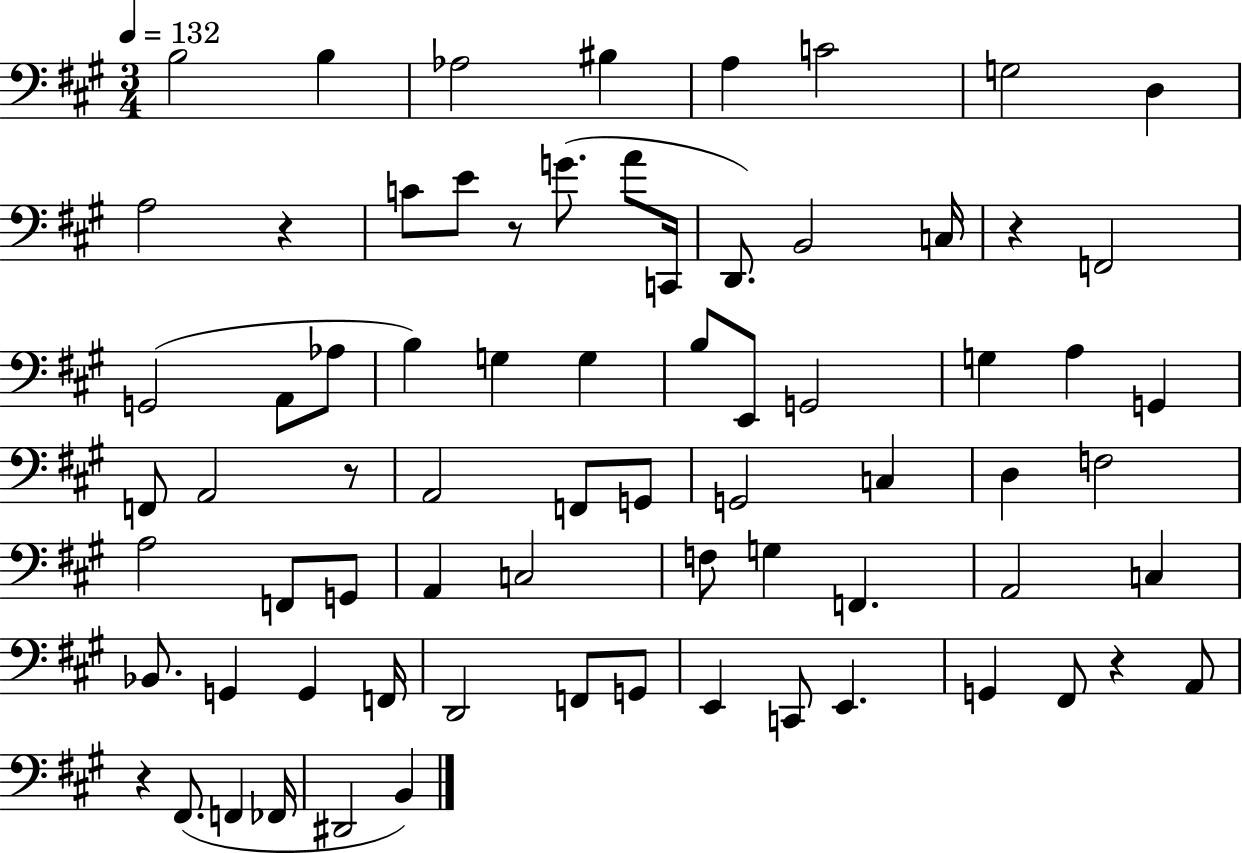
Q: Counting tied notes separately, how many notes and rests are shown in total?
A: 73